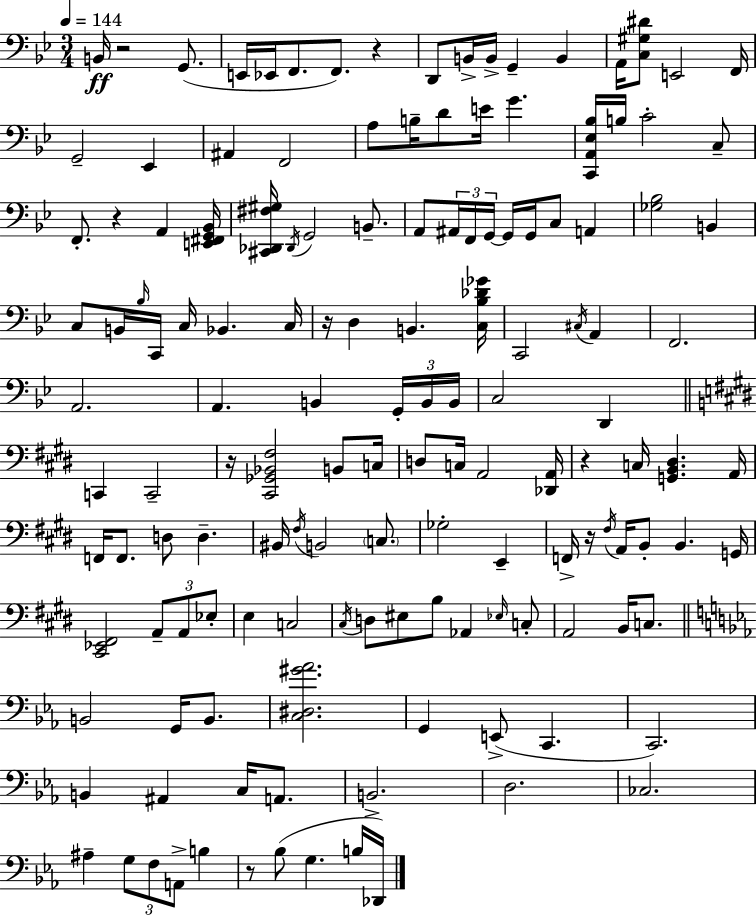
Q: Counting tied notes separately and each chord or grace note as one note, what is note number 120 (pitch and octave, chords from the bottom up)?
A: B2